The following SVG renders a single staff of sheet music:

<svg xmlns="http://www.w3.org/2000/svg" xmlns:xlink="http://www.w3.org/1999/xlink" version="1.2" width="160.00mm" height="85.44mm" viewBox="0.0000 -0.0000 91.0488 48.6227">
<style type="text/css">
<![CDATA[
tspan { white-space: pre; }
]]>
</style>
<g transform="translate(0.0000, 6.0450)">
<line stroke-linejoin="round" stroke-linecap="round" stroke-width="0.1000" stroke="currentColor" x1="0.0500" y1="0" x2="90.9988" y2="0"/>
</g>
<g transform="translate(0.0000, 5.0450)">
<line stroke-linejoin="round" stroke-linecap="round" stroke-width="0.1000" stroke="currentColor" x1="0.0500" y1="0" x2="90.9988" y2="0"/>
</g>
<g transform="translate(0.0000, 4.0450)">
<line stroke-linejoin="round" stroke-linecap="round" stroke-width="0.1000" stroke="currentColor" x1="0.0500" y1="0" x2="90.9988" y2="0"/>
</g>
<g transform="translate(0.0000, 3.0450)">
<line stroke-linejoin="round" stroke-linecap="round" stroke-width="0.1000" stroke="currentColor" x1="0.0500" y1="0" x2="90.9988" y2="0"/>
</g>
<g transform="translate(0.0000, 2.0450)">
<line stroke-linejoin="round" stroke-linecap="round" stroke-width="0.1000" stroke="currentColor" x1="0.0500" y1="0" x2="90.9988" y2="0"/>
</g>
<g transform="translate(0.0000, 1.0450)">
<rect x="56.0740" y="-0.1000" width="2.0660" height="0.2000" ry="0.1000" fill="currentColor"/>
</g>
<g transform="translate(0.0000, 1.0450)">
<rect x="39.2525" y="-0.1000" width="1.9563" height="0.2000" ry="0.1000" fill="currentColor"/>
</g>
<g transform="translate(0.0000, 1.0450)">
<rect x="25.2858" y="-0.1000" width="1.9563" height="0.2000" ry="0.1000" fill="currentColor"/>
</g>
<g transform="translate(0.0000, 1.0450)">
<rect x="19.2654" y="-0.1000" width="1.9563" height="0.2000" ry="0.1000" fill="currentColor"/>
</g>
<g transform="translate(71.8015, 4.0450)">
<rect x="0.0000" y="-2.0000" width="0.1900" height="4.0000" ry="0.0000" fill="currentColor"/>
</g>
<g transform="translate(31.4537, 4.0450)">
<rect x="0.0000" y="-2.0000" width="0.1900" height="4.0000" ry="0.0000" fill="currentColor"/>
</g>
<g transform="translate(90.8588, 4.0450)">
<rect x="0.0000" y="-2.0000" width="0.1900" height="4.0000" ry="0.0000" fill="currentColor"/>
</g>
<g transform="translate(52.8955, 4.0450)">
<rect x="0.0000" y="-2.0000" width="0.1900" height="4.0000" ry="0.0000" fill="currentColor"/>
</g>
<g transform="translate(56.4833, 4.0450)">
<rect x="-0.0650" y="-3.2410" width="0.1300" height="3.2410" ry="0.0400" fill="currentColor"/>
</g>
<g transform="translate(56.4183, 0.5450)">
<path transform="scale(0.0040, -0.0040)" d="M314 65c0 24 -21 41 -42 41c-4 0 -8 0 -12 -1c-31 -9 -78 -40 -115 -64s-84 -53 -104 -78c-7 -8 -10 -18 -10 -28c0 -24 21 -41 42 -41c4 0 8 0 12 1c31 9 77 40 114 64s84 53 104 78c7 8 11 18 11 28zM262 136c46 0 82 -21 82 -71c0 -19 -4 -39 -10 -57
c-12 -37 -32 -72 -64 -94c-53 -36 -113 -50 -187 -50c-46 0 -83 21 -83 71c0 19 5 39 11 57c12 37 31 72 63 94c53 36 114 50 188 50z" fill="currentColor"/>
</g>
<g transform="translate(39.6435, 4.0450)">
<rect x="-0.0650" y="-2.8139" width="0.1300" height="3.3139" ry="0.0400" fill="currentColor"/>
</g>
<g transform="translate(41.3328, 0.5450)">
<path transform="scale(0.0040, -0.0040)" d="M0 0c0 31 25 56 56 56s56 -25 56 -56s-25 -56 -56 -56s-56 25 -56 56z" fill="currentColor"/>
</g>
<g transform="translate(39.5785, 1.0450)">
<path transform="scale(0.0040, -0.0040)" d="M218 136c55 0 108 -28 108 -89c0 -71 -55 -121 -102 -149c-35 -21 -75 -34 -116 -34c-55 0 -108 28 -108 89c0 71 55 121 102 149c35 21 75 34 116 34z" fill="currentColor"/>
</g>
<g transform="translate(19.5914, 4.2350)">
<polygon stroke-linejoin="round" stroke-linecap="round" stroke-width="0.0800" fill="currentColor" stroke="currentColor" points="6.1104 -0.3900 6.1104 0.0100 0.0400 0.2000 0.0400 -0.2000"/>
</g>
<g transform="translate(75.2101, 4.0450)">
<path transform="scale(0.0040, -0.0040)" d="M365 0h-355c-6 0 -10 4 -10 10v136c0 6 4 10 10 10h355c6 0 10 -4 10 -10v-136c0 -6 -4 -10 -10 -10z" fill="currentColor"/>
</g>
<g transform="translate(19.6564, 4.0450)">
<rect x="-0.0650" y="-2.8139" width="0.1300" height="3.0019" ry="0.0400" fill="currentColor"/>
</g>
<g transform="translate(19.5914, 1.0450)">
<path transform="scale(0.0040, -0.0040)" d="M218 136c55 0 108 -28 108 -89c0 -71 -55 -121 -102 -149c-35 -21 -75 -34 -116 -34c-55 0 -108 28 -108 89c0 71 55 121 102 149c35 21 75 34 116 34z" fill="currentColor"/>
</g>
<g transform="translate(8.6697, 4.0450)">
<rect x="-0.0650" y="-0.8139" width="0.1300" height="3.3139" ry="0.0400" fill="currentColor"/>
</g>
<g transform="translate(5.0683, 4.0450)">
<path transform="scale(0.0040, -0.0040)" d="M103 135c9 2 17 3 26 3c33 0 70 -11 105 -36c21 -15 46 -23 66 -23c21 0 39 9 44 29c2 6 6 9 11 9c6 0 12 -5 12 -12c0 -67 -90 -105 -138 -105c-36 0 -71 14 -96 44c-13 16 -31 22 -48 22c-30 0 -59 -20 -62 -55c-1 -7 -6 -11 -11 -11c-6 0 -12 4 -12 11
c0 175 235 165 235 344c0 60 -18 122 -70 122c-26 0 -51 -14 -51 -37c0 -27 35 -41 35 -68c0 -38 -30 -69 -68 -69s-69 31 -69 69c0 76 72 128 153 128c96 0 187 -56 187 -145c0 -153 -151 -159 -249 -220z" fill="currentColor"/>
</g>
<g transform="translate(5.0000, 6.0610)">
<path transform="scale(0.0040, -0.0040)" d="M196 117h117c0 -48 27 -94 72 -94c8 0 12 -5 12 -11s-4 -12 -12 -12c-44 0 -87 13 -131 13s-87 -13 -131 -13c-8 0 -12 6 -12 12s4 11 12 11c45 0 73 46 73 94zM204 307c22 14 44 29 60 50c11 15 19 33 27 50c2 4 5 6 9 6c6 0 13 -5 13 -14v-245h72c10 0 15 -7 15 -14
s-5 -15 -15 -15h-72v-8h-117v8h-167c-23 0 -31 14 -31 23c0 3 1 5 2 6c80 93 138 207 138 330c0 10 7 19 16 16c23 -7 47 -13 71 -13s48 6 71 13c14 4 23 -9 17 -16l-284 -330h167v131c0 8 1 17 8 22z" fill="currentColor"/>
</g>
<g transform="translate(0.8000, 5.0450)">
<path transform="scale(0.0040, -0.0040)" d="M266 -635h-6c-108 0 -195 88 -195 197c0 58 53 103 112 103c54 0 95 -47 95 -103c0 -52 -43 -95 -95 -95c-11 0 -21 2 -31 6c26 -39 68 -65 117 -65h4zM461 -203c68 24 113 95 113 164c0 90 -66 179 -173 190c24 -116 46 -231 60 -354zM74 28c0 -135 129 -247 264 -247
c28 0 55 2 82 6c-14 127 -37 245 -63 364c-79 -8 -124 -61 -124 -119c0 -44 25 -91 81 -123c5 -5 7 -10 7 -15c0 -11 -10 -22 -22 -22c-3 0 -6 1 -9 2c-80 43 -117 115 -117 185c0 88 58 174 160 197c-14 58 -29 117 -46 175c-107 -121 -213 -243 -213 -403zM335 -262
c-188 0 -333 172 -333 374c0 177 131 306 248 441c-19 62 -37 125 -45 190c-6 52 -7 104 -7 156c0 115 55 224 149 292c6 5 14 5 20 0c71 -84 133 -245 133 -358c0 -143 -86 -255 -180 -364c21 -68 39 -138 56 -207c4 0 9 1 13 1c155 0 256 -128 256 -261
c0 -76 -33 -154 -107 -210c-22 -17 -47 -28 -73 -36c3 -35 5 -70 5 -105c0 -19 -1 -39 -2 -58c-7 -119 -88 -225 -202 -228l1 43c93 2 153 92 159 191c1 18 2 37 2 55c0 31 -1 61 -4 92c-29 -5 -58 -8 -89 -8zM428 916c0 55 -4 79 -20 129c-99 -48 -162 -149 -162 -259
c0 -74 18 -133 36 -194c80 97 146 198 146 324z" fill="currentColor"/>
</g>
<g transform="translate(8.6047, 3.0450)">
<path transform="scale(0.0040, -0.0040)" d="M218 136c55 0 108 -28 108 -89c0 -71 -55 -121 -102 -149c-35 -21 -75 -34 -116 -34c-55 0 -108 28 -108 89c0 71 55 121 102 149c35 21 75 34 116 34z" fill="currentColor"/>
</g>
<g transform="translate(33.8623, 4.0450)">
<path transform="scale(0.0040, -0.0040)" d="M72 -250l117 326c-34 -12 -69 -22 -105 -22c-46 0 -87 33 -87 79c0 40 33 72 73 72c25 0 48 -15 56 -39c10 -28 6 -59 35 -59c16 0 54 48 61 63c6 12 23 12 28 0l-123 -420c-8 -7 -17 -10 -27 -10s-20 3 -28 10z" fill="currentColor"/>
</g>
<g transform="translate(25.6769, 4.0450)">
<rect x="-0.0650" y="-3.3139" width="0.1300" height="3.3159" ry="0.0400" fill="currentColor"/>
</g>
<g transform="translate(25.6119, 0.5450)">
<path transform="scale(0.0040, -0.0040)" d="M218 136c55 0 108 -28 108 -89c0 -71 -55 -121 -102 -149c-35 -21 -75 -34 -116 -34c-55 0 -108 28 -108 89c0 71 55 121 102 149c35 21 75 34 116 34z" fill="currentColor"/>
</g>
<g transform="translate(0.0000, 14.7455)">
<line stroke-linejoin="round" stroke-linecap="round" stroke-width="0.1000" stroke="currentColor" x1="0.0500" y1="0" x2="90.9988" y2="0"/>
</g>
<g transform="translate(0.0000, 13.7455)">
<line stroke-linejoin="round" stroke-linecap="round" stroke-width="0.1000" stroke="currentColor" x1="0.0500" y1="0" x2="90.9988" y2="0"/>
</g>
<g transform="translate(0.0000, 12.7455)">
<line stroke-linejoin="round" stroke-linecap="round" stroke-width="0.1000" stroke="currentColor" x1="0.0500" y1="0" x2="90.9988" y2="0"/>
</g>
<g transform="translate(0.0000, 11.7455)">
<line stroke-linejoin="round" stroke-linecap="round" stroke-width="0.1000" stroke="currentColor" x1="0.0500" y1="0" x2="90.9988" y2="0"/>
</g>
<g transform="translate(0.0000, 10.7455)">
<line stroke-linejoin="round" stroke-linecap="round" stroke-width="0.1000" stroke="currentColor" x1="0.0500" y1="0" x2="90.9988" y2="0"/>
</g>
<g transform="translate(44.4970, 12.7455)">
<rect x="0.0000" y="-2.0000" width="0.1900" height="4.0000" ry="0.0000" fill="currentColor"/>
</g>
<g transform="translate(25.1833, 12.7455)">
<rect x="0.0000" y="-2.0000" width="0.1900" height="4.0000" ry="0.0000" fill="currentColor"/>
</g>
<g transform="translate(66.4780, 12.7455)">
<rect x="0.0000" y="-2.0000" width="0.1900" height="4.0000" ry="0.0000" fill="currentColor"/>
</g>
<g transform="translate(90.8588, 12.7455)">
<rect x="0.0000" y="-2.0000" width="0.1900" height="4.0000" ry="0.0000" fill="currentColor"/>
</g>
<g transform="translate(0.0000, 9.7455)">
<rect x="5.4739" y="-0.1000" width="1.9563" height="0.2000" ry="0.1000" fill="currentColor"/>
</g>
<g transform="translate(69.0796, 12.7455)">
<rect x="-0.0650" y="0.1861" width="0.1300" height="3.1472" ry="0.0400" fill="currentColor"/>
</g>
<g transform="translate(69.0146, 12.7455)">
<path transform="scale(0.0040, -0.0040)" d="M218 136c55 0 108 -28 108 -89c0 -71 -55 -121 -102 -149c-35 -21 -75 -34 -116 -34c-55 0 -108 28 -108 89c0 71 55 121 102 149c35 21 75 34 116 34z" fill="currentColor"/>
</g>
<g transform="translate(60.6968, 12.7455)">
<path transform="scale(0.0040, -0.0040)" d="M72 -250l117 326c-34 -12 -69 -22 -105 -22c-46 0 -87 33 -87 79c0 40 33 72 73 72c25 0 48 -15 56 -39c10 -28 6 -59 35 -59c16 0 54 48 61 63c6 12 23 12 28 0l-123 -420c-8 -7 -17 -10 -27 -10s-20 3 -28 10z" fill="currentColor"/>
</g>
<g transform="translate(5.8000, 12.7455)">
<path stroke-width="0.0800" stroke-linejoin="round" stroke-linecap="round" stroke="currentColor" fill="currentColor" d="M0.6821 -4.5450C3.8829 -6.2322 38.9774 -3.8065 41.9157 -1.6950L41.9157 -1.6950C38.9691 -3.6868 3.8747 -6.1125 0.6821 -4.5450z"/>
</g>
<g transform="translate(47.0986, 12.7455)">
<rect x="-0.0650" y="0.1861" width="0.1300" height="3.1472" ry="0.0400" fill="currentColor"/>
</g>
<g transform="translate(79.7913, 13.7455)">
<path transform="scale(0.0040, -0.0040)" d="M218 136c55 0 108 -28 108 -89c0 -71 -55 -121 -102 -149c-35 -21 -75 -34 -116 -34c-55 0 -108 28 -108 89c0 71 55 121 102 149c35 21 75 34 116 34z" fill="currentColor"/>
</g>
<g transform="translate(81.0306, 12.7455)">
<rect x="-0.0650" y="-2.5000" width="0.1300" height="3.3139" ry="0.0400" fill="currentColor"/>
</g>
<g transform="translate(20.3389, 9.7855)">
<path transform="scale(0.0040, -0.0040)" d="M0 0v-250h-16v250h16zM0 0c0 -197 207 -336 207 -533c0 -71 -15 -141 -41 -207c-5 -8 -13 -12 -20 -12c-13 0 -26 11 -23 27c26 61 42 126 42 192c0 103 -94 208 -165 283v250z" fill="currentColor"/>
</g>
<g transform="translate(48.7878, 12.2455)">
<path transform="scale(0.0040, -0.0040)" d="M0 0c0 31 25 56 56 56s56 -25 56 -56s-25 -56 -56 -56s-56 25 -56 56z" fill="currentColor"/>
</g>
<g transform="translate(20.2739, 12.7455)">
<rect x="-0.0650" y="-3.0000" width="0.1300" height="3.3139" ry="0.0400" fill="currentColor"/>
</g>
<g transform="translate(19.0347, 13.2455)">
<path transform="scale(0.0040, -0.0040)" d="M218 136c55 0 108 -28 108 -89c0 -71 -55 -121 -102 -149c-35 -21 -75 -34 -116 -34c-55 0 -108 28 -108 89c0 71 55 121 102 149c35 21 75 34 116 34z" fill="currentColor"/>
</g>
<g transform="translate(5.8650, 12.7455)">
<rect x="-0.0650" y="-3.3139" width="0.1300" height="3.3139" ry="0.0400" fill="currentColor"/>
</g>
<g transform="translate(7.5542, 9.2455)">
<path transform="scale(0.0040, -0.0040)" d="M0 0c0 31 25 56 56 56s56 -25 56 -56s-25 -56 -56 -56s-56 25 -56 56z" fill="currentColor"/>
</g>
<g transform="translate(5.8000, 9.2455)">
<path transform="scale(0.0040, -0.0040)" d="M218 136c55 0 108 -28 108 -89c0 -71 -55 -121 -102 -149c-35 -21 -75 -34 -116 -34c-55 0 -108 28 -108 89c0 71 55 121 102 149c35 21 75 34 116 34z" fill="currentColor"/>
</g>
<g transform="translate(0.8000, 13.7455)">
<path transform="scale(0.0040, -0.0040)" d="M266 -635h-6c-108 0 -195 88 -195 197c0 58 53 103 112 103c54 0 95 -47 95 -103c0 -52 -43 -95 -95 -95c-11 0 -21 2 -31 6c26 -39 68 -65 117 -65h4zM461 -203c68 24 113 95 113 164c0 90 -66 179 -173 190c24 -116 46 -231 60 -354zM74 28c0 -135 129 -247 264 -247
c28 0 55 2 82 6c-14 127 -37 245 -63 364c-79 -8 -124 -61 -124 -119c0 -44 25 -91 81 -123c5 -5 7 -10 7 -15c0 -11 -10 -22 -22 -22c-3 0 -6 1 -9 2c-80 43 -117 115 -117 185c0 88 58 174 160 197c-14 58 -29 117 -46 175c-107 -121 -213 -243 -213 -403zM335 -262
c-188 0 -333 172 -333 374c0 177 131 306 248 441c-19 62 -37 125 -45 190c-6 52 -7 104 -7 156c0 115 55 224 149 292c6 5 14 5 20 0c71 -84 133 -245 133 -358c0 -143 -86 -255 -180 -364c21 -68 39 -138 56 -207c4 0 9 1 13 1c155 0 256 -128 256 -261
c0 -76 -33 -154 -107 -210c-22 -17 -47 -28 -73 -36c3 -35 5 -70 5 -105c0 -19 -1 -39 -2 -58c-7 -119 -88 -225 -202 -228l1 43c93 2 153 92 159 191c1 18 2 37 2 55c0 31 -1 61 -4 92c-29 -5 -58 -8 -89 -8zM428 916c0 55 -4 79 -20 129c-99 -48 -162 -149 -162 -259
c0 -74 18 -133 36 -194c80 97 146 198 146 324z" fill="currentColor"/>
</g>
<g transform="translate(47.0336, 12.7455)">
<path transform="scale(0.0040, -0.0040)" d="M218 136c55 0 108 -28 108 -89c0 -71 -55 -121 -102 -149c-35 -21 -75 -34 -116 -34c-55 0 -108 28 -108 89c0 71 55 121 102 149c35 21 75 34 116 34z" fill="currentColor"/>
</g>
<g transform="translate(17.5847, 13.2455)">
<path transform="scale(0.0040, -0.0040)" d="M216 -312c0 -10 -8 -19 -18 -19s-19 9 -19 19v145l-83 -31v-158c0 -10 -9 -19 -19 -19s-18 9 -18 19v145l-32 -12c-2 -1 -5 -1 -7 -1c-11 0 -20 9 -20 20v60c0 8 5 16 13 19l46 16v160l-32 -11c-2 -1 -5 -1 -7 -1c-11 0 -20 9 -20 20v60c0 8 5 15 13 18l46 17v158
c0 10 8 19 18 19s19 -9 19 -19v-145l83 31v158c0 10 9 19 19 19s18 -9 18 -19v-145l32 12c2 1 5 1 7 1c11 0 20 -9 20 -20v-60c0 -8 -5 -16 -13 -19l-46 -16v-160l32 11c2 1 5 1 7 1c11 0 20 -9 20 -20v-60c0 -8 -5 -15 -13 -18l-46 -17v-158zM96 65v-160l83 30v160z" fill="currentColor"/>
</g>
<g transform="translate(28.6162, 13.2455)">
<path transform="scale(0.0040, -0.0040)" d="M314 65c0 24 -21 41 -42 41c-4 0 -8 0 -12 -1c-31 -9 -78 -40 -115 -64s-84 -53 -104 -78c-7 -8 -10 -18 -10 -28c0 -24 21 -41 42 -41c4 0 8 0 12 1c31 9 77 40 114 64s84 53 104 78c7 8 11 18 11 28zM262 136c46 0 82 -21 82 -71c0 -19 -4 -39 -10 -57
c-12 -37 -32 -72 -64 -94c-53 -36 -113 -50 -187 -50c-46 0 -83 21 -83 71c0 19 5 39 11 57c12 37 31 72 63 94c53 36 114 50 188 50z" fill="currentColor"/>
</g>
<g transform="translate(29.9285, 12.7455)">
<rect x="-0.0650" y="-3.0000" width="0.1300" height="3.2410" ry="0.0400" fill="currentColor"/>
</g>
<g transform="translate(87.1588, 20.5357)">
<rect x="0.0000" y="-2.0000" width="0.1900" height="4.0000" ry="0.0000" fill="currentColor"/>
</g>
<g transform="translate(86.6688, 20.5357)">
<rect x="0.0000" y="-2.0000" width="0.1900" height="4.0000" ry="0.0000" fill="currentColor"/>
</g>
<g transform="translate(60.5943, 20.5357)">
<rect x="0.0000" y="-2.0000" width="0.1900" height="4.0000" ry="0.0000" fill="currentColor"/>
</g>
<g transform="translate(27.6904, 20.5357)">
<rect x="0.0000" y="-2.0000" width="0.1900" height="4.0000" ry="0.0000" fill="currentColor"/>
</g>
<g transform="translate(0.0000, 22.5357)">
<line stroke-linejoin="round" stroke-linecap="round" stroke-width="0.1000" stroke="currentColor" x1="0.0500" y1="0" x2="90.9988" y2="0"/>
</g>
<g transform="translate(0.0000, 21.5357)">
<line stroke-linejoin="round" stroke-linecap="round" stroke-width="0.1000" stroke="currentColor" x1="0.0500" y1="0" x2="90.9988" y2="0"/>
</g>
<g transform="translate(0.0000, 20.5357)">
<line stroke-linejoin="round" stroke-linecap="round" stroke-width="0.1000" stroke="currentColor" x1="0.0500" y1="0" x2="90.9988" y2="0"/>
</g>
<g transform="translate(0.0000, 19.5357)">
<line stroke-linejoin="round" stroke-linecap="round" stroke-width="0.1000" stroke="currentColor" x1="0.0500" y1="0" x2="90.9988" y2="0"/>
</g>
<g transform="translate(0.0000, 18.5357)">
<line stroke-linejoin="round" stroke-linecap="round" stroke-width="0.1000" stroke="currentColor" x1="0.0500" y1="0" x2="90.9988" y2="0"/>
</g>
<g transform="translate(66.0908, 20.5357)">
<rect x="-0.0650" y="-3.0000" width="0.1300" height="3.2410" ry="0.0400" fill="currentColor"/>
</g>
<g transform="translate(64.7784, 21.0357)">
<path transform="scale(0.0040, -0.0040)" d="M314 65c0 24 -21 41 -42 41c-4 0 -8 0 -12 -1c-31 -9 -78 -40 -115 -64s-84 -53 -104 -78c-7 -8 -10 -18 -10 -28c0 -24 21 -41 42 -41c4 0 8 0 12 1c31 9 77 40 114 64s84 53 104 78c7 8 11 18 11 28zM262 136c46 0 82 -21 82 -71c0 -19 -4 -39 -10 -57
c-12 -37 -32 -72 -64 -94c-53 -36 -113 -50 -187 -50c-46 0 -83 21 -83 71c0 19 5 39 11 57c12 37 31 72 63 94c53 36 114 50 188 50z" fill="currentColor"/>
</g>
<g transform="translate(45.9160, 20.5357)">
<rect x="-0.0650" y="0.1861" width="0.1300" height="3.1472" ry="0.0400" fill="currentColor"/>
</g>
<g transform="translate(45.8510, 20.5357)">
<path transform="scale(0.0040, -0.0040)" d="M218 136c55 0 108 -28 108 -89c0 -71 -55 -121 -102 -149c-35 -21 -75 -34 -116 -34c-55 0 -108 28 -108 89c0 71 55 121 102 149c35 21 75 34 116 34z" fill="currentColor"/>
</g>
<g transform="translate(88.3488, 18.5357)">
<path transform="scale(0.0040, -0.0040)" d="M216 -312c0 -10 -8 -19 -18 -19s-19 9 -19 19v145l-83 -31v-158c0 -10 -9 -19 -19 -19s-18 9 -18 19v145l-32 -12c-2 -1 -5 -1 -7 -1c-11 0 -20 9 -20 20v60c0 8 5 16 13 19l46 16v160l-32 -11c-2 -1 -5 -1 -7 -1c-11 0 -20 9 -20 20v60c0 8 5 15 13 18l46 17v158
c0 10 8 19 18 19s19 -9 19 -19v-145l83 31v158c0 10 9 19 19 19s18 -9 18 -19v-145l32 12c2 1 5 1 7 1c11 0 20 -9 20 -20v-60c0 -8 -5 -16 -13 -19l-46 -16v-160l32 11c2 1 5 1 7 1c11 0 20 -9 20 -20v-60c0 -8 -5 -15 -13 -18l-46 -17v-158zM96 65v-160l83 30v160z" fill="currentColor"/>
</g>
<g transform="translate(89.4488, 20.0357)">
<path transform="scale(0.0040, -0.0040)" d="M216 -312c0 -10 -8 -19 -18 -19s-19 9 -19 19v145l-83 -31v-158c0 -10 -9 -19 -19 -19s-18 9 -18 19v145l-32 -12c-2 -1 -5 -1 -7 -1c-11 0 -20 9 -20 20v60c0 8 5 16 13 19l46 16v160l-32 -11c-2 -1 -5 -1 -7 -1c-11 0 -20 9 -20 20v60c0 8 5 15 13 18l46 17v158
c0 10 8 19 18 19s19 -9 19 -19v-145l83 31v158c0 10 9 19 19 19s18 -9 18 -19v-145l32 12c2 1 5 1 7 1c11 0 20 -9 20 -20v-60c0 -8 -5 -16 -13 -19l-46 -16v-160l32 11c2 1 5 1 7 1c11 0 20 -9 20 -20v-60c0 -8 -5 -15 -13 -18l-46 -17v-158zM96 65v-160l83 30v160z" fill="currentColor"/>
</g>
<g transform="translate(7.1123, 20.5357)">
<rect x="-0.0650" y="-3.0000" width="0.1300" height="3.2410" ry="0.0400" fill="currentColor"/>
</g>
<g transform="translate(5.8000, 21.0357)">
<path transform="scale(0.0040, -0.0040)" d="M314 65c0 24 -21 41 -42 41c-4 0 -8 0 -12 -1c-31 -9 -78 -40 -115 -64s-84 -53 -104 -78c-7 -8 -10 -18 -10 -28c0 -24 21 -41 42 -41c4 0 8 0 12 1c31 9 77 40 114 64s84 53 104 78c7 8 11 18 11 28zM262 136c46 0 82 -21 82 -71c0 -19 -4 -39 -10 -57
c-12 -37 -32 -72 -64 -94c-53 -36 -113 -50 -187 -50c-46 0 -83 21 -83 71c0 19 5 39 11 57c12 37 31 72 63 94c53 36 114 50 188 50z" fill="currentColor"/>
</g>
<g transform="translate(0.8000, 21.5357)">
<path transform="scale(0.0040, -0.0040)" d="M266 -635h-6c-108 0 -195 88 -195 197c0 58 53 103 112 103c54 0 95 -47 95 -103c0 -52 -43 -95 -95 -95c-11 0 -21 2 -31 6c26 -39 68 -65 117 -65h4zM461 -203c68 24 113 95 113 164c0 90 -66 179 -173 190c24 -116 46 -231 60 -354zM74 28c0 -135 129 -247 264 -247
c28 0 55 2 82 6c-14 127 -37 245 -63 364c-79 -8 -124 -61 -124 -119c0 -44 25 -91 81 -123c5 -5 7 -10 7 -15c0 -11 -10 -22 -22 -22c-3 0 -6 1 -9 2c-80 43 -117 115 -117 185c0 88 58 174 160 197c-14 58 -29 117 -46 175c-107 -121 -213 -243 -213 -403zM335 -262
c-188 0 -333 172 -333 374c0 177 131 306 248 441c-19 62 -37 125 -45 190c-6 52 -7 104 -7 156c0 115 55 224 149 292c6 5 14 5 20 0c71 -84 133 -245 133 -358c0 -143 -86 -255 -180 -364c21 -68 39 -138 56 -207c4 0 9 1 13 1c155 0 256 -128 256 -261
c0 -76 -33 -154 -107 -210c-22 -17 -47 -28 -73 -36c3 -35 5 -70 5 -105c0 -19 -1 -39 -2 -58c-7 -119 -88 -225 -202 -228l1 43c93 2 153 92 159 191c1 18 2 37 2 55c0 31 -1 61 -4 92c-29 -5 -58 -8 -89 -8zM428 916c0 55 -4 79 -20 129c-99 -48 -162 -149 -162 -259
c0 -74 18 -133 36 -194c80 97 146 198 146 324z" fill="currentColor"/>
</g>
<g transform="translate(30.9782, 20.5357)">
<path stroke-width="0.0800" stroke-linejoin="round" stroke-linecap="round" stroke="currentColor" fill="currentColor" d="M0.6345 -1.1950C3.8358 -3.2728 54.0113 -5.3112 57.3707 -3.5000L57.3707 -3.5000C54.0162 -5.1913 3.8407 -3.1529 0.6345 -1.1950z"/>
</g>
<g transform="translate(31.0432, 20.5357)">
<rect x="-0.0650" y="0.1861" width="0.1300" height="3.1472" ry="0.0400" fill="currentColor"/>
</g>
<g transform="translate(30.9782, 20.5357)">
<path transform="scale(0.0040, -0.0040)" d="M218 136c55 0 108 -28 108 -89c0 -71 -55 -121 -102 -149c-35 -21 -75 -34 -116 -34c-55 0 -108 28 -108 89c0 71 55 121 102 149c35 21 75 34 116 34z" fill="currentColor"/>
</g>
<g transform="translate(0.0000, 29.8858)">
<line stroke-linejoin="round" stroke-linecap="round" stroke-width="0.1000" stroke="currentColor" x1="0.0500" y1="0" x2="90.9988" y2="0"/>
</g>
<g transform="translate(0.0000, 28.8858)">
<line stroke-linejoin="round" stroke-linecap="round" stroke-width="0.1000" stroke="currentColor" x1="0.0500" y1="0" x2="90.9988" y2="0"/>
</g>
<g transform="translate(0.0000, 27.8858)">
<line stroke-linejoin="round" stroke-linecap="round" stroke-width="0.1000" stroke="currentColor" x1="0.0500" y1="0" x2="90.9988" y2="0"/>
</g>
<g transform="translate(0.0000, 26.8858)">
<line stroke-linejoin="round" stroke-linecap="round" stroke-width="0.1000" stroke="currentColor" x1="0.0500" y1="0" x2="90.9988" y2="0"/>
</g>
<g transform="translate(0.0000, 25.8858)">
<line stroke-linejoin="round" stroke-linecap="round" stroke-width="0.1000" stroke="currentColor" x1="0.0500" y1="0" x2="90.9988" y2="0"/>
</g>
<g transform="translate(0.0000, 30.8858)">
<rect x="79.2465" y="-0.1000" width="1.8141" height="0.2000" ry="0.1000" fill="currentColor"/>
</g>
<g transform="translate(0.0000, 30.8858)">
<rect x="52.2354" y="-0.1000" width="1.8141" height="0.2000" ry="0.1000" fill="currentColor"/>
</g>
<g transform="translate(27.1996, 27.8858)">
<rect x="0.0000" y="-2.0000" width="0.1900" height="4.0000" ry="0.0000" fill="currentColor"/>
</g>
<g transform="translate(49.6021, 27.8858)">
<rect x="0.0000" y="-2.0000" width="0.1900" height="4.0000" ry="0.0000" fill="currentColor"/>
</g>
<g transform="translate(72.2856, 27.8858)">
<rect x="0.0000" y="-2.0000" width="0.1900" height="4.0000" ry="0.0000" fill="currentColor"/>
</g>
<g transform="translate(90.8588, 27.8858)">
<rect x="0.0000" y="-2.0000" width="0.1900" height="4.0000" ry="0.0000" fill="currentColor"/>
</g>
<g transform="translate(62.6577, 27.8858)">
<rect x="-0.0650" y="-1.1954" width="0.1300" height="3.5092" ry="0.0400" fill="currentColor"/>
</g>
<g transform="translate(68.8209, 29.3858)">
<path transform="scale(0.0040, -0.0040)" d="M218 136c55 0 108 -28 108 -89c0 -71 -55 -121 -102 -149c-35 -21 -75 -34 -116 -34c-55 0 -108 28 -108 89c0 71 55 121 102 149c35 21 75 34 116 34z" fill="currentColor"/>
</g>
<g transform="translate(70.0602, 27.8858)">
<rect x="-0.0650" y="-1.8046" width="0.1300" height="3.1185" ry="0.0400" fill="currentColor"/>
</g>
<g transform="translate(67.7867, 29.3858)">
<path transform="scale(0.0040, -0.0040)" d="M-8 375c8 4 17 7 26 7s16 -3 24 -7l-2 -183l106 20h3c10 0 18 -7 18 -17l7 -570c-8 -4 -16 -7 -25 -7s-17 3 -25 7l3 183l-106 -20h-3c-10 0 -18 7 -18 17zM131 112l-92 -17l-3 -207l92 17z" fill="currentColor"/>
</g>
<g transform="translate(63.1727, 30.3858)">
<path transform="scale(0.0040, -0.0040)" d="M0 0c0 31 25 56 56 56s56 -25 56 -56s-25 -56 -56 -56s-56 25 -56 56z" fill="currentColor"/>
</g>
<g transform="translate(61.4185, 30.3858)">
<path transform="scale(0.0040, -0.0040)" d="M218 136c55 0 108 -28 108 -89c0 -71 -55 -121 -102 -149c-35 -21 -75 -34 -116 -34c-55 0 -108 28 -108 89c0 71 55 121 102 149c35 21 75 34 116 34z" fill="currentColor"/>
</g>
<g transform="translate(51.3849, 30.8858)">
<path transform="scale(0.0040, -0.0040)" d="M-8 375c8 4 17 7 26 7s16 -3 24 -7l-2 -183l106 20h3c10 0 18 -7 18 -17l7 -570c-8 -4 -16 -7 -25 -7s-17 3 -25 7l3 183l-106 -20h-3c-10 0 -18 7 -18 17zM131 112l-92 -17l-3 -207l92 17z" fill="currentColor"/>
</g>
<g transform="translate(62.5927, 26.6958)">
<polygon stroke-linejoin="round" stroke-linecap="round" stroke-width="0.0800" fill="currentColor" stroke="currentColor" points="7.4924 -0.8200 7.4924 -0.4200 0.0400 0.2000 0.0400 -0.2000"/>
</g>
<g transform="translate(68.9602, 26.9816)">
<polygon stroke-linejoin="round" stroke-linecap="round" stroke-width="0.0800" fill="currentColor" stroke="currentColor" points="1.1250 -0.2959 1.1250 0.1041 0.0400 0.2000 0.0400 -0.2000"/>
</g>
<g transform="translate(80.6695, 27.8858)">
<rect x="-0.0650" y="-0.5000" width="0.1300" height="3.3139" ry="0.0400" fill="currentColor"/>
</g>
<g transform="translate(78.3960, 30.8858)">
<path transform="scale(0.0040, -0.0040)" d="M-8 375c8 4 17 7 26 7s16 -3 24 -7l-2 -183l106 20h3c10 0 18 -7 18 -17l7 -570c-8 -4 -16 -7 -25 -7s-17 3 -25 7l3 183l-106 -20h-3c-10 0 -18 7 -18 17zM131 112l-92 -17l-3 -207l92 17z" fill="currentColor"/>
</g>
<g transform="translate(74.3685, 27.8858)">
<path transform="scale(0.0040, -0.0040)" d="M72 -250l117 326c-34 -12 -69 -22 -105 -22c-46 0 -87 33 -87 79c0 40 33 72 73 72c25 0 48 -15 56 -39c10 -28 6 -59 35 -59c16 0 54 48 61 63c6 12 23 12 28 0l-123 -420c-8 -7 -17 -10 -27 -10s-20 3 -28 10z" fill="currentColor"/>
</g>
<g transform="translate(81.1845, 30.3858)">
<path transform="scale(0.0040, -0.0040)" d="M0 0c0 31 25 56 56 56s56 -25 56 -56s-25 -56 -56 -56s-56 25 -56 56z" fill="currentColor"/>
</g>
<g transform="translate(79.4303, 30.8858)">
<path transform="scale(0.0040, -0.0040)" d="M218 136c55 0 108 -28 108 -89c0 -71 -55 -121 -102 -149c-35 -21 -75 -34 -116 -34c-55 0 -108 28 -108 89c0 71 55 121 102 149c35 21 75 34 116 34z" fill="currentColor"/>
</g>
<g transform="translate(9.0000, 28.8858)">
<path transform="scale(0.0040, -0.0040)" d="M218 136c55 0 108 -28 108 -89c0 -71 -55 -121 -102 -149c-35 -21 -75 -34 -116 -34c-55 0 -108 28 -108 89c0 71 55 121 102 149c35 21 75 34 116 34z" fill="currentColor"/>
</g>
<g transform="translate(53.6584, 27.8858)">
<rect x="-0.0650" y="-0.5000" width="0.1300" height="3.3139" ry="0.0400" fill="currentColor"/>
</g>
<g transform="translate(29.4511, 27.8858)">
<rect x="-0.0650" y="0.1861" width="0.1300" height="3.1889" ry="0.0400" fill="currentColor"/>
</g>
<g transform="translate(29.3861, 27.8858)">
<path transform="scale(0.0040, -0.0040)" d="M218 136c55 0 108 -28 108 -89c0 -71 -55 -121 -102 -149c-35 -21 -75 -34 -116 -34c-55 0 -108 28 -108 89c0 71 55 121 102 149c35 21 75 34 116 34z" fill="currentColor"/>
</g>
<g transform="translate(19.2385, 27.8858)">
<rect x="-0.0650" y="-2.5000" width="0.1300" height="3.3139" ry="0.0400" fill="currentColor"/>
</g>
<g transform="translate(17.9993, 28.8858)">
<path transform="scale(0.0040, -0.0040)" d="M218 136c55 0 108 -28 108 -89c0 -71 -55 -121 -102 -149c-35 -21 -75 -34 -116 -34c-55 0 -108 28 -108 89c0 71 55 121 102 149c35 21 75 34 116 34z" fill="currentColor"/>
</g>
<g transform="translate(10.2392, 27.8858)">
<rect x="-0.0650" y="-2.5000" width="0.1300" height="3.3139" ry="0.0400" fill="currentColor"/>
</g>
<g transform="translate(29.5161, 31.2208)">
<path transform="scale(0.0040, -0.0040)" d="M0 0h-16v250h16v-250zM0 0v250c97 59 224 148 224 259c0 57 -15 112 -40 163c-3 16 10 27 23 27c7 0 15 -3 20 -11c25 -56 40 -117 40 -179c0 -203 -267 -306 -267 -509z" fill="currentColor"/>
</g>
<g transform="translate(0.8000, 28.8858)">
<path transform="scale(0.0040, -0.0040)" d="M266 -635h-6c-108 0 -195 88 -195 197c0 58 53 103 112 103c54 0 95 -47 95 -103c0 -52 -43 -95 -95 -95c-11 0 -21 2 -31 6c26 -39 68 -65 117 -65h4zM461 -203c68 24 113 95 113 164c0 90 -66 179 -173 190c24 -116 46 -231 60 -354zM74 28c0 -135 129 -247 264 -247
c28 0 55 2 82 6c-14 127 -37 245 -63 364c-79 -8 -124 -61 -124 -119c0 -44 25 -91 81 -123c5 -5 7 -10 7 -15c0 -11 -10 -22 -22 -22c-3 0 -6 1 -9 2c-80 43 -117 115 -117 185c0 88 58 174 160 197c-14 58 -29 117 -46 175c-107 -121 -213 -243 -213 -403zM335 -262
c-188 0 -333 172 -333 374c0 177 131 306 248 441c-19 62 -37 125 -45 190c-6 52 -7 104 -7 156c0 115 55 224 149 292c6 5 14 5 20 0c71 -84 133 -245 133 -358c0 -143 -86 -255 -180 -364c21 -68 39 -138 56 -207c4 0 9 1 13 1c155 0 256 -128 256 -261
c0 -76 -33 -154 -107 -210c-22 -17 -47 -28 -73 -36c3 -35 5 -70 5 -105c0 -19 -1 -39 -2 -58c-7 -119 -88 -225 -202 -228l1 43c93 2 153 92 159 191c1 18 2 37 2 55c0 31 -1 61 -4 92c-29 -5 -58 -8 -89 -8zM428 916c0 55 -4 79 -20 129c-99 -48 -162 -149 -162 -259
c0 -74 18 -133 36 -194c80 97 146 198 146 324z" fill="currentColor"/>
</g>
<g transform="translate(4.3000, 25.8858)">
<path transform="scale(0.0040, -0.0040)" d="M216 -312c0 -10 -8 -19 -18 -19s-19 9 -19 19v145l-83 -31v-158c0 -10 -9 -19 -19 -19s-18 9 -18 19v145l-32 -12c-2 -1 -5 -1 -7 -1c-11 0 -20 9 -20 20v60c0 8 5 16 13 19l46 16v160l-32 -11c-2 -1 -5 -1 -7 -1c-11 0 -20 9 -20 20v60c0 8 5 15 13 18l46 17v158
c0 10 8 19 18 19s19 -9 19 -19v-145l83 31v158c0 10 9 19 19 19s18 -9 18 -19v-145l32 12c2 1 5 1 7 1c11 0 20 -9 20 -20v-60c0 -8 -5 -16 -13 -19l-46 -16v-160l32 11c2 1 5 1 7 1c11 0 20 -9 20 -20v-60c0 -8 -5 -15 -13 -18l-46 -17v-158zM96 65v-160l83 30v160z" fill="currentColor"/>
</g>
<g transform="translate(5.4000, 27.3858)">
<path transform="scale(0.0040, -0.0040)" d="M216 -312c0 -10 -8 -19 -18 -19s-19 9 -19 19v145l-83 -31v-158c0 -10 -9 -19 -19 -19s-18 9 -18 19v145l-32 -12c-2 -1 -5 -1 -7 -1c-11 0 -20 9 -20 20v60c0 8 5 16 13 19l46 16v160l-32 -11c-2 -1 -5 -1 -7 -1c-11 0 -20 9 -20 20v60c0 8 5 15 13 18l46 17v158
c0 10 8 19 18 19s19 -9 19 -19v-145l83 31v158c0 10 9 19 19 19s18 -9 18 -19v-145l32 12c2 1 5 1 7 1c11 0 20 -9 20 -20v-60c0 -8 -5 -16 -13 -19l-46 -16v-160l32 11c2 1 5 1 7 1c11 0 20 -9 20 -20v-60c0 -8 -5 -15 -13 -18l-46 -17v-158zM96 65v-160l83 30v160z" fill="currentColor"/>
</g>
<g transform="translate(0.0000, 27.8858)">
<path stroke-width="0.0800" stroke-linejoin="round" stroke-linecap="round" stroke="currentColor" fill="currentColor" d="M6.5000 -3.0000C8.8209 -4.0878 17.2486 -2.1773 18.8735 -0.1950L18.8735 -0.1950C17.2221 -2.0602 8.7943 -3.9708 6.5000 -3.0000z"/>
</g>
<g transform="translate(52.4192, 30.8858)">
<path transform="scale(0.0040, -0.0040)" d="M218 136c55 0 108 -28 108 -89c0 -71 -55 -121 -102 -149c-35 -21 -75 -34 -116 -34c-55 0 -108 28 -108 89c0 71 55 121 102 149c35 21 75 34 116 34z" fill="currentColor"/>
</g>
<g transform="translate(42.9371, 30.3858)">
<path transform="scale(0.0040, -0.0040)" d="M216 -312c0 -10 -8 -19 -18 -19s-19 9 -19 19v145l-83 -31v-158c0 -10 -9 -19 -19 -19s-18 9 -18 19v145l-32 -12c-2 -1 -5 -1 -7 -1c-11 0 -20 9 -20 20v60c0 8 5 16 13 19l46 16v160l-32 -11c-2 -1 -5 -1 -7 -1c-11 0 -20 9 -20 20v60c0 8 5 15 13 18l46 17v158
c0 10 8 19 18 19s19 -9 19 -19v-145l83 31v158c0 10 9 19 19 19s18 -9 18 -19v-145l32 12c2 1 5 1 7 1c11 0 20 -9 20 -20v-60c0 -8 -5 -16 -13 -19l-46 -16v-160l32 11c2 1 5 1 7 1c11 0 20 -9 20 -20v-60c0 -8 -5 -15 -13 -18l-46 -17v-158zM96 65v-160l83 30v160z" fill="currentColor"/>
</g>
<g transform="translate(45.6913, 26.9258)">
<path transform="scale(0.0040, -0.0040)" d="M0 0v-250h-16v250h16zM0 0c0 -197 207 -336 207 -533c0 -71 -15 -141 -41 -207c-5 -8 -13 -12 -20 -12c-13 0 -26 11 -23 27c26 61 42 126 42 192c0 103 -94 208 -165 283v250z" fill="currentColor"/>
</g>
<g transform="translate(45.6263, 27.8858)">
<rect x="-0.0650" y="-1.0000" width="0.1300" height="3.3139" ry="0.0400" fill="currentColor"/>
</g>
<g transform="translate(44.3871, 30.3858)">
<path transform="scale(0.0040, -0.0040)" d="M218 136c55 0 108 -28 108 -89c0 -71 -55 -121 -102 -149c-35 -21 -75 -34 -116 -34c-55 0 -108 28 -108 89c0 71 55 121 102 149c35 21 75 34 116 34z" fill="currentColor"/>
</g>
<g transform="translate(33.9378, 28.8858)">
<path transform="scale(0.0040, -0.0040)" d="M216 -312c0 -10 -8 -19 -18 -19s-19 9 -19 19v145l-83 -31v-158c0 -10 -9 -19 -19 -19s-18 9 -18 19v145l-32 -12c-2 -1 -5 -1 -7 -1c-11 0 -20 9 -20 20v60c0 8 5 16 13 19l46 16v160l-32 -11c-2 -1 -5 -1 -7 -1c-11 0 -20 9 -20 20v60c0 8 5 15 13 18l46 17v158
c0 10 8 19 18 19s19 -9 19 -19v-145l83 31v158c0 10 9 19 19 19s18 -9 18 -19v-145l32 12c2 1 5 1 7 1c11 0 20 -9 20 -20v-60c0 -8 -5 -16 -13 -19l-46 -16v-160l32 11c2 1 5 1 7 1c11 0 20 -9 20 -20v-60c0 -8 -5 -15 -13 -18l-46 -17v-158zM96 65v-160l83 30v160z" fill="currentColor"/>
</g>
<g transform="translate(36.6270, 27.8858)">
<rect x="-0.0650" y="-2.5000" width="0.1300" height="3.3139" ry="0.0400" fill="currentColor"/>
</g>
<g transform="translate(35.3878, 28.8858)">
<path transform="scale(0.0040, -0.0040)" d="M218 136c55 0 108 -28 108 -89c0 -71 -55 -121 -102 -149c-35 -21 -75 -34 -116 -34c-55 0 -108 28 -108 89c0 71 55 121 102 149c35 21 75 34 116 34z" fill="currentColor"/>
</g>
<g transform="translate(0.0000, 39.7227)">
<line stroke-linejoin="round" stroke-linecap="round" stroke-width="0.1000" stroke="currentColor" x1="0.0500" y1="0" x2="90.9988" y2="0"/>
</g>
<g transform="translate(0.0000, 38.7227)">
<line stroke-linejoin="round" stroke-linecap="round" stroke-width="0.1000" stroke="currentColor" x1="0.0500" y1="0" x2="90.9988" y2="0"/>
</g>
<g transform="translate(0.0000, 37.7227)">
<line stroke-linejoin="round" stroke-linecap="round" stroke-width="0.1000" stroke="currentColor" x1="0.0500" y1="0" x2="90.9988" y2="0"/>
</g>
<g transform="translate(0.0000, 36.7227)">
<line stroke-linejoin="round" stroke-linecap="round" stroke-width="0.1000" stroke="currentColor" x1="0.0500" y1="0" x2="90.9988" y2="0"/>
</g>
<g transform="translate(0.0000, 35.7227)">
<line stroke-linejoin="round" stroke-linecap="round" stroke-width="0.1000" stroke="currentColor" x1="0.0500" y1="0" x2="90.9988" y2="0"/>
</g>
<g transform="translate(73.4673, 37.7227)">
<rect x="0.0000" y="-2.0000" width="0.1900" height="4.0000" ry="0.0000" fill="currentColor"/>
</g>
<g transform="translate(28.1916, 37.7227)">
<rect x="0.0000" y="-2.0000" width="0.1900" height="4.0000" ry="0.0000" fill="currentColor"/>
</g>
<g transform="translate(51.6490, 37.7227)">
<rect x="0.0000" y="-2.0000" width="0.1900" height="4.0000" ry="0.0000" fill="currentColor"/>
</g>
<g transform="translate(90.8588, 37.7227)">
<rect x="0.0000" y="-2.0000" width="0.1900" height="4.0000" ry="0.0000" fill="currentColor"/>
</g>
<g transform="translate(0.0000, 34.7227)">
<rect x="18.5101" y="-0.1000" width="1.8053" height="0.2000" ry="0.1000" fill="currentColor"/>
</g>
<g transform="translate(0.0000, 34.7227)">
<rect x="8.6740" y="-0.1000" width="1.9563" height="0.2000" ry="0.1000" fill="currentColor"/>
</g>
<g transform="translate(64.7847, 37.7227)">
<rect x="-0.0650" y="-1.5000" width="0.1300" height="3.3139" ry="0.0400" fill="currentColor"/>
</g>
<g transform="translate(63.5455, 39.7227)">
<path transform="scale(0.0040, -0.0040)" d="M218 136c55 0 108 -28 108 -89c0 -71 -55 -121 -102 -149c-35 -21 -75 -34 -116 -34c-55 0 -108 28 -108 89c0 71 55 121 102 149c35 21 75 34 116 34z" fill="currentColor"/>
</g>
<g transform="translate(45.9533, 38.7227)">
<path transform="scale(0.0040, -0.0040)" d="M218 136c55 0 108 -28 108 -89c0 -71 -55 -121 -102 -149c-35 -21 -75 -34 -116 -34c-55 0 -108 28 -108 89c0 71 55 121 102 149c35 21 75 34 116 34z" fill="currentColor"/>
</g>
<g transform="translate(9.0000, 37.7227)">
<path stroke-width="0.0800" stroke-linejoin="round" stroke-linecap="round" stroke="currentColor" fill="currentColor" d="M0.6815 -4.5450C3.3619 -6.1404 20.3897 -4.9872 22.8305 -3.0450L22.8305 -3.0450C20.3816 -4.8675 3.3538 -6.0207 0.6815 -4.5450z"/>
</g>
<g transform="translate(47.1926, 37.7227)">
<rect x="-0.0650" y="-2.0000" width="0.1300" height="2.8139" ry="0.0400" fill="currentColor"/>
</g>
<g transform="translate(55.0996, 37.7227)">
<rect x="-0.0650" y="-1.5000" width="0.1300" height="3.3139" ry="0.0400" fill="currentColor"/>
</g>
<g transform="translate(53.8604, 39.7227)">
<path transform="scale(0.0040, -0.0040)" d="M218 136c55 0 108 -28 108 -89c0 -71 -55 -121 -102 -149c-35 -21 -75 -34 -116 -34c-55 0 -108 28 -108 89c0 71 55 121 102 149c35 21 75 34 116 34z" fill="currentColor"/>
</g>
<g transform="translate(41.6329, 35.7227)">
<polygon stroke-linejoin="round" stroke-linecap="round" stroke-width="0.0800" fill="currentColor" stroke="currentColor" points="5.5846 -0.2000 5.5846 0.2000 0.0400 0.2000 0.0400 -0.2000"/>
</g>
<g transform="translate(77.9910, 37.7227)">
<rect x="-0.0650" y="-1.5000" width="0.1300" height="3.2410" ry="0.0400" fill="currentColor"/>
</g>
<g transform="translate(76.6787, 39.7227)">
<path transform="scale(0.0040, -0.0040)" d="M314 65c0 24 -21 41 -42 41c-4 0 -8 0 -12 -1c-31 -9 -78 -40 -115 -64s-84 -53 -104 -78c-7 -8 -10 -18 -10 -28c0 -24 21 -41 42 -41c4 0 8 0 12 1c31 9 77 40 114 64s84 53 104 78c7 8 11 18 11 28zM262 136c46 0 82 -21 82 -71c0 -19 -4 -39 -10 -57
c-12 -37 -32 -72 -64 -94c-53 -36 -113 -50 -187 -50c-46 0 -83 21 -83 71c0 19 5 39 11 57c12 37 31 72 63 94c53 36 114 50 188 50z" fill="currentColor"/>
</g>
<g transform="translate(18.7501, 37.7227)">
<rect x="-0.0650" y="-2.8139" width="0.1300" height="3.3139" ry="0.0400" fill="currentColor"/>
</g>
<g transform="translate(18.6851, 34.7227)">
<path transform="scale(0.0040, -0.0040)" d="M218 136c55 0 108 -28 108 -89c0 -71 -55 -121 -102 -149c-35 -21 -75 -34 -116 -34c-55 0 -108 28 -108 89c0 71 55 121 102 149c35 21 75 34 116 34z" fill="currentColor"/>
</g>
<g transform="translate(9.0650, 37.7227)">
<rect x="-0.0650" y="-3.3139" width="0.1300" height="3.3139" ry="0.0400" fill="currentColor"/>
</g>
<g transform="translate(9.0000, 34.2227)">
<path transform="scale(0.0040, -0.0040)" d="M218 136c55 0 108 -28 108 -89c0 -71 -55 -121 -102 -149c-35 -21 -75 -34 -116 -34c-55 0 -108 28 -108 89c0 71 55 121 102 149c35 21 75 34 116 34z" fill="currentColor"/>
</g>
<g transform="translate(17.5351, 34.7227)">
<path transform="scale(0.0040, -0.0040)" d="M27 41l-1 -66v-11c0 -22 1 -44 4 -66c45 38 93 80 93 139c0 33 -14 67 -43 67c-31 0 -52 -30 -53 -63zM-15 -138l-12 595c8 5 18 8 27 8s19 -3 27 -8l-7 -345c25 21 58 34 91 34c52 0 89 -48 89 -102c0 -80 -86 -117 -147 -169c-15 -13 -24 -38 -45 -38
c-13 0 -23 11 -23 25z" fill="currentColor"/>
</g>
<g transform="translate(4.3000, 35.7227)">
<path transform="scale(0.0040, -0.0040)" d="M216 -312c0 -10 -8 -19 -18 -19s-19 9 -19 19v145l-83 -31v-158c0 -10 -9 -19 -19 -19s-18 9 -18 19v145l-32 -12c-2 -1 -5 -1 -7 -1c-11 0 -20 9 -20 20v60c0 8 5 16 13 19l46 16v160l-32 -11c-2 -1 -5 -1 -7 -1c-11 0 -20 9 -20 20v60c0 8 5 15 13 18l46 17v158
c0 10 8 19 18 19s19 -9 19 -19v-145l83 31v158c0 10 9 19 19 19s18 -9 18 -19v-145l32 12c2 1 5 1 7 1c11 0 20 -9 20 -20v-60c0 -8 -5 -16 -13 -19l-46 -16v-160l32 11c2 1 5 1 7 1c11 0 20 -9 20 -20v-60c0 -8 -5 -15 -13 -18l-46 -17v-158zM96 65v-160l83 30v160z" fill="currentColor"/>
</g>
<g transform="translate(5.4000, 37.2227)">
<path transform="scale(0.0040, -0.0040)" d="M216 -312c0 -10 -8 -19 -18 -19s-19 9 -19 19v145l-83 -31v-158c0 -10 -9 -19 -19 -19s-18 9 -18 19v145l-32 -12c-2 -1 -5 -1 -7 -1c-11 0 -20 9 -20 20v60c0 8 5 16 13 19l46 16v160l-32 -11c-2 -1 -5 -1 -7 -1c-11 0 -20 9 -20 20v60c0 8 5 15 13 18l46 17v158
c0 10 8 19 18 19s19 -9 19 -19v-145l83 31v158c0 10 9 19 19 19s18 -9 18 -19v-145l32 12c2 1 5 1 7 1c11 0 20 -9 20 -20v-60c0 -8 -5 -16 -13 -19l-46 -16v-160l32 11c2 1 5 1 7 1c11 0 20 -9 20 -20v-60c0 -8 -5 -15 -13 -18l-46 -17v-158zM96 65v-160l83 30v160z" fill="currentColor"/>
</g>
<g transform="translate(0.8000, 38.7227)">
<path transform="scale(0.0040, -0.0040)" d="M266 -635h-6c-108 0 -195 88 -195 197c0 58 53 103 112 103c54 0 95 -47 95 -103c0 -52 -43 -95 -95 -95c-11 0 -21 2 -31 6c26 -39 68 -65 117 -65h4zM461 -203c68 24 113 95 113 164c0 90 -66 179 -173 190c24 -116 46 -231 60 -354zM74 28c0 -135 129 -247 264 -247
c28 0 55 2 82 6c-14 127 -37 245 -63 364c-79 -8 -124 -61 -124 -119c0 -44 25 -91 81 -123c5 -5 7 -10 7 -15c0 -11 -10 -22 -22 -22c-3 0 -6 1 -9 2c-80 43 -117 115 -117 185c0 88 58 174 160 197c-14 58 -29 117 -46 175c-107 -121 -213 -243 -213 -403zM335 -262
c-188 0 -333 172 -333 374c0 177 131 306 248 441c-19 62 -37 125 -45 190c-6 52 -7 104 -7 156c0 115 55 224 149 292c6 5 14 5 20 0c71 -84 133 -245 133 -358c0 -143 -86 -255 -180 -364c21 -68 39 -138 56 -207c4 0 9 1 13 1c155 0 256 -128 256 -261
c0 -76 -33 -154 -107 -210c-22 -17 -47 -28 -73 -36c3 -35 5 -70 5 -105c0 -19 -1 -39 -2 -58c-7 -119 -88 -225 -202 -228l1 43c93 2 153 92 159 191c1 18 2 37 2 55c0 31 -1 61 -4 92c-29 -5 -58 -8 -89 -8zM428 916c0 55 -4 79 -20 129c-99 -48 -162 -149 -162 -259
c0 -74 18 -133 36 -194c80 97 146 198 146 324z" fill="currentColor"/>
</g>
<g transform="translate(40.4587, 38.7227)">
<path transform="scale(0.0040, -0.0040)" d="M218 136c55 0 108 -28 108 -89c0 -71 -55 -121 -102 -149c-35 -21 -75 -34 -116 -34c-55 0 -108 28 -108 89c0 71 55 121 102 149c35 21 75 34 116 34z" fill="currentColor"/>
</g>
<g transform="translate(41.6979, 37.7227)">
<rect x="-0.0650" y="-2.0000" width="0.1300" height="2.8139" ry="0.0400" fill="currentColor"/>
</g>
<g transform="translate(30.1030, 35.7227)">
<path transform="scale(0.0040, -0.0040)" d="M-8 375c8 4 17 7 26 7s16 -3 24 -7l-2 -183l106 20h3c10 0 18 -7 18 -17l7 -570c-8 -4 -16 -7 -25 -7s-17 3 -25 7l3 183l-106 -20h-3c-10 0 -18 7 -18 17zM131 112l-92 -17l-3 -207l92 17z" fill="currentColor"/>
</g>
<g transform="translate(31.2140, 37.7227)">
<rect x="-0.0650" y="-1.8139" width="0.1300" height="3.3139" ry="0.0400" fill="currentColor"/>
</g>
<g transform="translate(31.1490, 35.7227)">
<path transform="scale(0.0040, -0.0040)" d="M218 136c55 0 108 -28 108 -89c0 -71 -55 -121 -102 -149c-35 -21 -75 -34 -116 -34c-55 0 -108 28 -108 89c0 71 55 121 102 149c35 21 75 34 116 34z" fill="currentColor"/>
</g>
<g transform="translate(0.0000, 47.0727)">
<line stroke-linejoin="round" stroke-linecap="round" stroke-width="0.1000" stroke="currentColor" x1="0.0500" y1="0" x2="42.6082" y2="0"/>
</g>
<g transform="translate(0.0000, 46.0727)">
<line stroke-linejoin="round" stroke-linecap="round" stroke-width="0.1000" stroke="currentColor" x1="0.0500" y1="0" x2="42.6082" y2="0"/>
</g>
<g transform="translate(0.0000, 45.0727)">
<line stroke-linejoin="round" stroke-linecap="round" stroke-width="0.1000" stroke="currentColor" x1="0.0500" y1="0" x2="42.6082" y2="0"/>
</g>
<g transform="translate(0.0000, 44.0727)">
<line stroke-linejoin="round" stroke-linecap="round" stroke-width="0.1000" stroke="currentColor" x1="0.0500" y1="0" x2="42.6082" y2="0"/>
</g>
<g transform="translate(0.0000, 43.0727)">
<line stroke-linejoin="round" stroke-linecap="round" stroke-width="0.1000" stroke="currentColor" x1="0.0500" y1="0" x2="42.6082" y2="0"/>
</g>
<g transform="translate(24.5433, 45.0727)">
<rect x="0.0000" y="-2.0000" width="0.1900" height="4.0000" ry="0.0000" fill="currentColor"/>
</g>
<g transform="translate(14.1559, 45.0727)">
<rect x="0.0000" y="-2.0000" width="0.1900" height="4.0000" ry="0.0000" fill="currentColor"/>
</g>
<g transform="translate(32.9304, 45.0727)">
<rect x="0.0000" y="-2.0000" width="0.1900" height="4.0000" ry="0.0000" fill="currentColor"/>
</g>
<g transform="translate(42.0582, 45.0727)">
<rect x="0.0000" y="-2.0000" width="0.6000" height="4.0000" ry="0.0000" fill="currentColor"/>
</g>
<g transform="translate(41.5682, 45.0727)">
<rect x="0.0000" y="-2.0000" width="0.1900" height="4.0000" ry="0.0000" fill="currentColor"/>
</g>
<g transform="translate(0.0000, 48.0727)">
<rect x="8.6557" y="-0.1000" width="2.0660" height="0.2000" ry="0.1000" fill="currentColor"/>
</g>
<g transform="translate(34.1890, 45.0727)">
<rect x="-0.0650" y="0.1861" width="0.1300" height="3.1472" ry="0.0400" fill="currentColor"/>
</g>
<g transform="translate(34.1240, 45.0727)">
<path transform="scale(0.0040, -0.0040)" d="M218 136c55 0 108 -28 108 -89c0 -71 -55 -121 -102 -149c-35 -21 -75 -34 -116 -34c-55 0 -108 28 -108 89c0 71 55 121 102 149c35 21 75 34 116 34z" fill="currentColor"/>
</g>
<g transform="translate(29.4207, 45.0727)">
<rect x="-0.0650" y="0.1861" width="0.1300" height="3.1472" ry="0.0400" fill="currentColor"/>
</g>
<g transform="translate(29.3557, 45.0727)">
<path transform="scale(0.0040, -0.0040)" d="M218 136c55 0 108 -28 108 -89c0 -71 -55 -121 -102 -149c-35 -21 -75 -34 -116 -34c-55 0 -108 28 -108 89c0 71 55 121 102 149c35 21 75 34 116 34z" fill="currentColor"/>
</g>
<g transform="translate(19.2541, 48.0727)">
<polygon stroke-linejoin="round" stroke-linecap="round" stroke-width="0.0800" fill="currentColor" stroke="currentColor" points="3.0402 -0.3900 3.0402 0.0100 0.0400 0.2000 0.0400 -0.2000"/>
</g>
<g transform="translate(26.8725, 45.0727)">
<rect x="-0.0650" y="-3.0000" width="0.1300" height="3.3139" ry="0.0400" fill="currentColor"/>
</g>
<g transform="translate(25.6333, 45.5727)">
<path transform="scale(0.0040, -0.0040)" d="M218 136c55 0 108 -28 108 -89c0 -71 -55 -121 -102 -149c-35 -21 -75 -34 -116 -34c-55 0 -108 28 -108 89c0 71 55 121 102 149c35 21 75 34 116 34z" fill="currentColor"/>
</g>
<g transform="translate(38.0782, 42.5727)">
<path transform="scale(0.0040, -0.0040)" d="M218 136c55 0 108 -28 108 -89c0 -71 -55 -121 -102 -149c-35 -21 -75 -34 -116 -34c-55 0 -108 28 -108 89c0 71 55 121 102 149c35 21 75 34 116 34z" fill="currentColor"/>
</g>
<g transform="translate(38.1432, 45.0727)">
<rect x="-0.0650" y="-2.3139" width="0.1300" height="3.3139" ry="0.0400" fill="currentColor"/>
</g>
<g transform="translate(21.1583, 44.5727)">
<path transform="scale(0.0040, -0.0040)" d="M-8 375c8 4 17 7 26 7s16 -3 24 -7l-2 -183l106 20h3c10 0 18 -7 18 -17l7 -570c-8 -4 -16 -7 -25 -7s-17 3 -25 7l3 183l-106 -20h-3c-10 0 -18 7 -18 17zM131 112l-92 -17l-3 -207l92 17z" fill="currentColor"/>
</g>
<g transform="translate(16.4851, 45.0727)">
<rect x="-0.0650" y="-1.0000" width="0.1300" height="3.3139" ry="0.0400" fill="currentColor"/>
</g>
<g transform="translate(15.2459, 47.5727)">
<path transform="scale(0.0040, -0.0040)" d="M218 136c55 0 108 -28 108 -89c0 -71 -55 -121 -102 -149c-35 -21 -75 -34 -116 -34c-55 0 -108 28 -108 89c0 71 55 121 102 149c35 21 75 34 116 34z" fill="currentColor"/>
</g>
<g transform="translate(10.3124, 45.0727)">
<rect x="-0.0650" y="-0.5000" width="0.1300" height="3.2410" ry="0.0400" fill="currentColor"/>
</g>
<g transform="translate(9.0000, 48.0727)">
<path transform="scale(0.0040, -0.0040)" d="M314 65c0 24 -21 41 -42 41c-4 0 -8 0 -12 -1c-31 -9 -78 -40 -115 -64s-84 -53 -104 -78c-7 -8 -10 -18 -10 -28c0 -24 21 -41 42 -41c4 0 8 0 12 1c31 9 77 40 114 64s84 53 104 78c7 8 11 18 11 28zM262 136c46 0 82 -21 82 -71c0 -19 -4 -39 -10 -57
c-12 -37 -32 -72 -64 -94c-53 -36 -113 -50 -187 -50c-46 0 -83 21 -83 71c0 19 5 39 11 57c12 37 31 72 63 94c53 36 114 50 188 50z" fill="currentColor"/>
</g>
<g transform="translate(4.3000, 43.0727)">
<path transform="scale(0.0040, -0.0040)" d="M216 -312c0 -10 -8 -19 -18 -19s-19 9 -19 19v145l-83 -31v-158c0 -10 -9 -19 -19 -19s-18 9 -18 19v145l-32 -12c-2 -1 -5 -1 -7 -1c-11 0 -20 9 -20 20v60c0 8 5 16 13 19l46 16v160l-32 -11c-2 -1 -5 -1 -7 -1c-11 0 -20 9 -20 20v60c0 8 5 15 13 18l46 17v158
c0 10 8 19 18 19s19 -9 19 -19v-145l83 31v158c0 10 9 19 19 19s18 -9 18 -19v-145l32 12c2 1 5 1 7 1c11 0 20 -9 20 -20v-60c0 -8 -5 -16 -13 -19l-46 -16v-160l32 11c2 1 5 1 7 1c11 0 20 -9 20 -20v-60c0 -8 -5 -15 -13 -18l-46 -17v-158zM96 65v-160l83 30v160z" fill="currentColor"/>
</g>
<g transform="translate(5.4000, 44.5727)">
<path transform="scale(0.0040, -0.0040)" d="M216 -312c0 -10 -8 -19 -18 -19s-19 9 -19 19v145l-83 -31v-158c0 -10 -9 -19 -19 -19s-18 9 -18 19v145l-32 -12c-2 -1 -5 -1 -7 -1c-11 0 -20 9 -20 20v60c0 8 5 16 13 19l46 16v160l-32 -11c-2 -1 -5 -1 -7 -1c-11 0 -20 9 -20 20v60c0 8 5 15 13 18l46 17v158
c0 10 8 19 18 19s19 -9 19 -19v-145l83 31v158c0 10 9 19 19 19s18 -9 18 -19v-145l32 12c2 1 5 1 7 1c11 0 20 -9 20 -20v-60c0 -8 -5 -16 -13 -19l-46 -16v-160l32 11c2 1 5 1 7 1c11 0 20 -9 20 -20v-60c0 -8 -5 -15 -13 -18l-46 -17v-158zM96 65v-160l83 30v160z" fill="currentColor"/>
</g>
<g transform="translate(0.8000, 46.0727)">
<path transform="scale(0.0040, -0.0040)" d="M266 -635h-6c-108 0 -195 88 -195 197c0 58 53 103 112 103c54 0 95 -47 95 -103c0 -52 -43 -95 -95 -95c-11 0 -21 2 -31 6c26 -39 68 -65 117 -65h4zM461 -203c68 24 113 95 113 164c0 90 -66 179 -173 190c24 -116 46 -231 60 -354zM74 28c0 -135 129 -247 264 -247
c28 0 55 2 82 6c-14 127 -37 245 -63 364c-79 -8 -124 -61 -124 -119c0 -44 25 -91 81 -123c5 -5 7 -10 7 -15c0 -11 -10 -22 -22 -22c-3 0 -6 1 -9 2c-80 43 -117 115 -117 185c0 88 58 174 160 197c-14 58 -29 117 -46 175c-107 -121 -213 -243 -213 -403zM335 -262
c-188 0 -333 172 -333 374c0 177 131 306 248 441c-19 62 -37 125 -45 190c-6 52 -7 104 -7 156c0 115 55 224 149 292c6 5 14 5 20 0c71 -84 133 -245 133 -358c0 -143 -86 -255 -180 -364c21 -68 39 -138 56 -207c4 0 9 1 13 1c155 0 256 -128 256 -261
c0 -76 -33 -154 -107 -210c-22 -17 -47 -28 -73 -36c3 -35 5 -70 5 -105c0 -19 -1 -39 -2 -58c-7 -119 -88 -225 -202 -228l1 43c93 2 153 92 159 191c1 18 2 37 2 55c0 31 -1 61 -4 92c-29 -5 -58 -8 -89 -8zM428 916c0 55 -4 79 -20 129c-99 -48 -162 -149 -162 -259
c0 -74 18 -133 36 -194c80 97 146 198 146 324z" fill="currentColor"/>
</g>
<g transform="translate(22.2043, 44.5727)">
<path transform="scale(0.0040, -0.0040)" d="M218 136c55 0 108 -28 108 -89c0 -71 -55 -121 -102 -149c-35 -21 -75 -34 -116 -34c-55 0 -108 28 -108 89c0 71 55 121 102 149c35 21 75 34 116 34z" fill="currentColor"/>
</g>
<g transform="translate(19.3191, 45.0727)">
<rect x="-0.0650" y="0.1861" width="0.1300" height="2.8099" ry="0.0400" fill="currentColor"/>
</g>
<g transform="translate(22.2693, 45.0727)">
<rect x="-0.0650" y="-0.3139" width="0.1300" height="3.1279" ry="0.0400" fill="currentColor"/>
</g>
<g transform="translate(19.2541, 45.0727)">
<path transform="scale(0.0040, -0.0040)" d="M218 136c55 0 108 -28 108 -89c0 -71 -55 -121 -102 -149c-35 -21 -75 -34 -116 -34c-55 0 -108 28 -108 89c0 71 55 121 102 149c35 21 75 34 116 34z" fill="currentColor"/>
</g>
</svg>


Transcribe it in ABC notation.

X:1
T:
M:2/4
L:1/8
K:C
d2 a b | z a3 | b4 | z4 |
(b3 ^A | A4 | B3) z | B2 G2 |
A4 | (B2 B2 | A4 ||
K:D
G2 G2) | B ^G2 ^D | =C2 D3/2 =F/2 | z =C3 |
(b2 _a2 | =f2) G G | E2 E2 | E4 |
C4 | D2 B =c | A2 B2 | B2 g2 |]